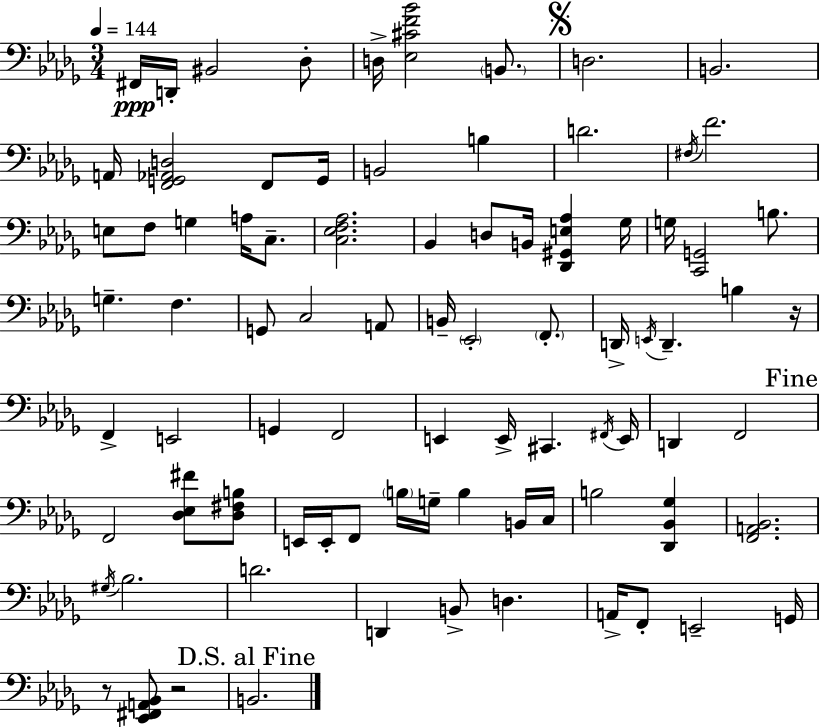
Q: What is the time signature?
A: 3/4